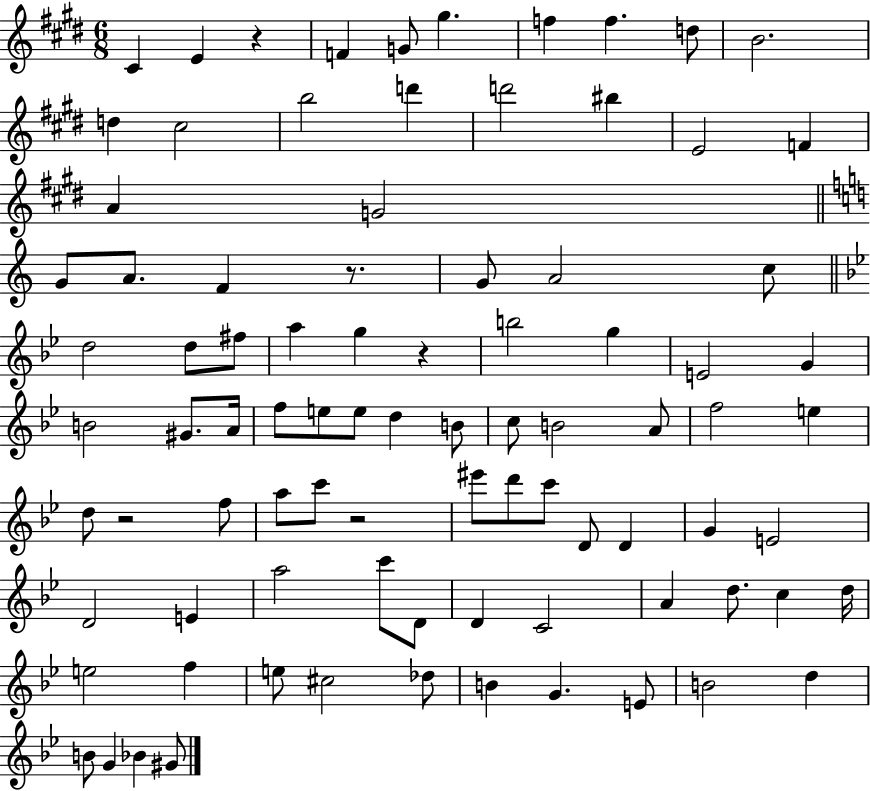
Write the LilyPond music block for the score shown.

{
  \clef treble
  \numericTimeSignature
  \time 6/8
  \key e \major
  cis'4 e'4 r4 | f'4 g'8 gis''4. | f''4 f''4. d''8 | b'2. | \break d''4 cis''2 | b''2 d'''4 | d'''2 bis''4 | e'2 f'4 | \break a'4 g'2 | \bar "||" \break \key a \minor g'8 a'8. f'4 r8. | g'8 a'2 c''8 | \bar "||" \break \key bes \major d''2 d''8 fis''8 | a''4 g''4 r4 | b''2 g''4 | e'2 g'4 | \break b'2 gis'8. a'16 | f''8 e''8 e''8 d''4 b'8 | c''8 b'2 a'8 | f''2 e''4 | \break d''8 r2 f''8 | a''8 c'''8 r2 | eis'''8 d'''8 c'''8 d'8 d'4 | g'4 e'2 | \break d'2 e'4 | a''2 c'''8 d'8 | d'4 c'2 | a'4 d''8. c''4 d''16 | \break e''2 f''4 | e''8 cis''2 des''8 | b'4 g'4. e'8 | b'2 d''4 | \break b'8 g'4 bes'4 gis'8 | \bar "|."
}